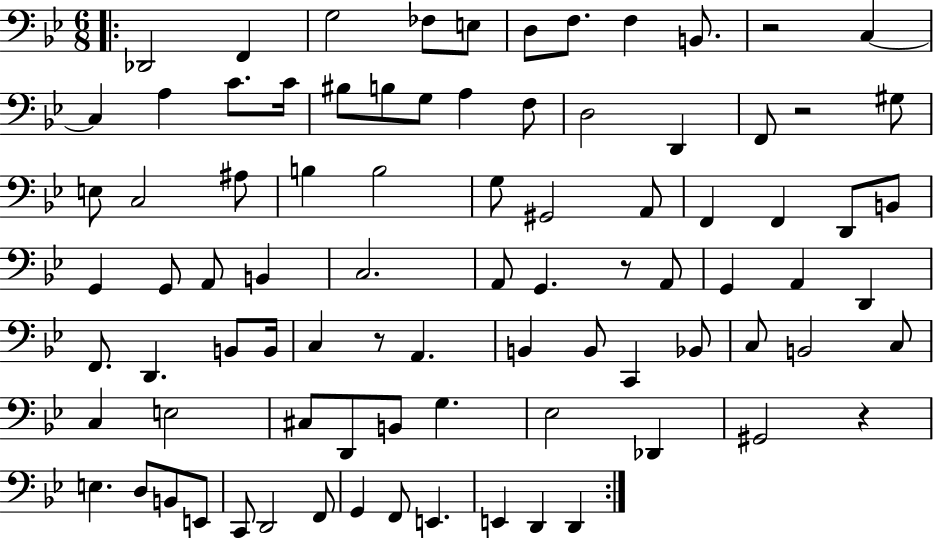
{
  \clef bass
  \numericTimeSignature
  \time 6/8
  \key bes \major
  \repeat volta 2 { \bar ".|:" des,2 f,4 | g2 fes8 e8 | d8 f8. f4 b,8. | r2 c4~ | \break c4 a4 c'8. c'16 | bis8 b8 g8 a4 f8 | d2 d,4 | f,8 r2 gis8 | \break e8 c2 ais8 | b4 b2 | g8 gis,2 a,8 | f,4 f,4 d,8 b,8 | \break g,4 g,8 a,8 b,4 | c2. | a,8 g,4. r8 a,8 | g,4 a,4 d,4 | \break f,8. d,4. b,8 b,16 | c4 r8 a,4. | b,4 b,8 c,4 bes,8 | c8 b,2 c8 | \break c4 e2 | cis8 d,8 b,8 g4. | ees2 des,4 | gis,2 r4 | \break e4. d8 b,8 e,8 | c,8 d,2 f,8 | g,4 f,8 e,4. | e,4 d,4 d,4 | \break }
}